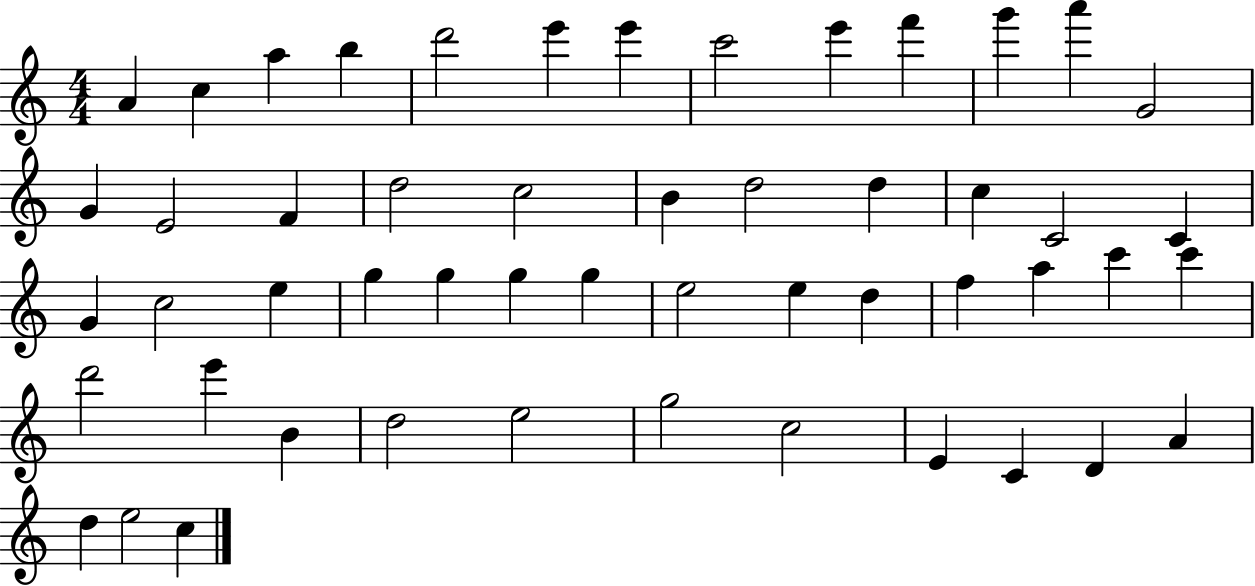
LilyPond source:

{
  \clef treble
  \numericTimeSignature
  \time 4/4
  \key c \major
  a'4 c''4 a''4 b''4 | d'''2 e'''4 e'''4 | c'''2 e'''4 f'''4 | g'''4 a'''4 g'2 | \break g'4 e'2 f'4 | d''2 c''2 | b'4 d''2 d''4 | c''4 c'2 c'4 | \break g'4 c''2 e''4 | g''4 g''4 g''4 g''4 | e''2 e''4 d''4 | f''4 a''4 c'''4 c'''4 | \break d'''2 e'''4 b'4 | d''2 e''2 | g''2 c''2 | e'4 c'4 d'4 a'4 | \break d''4 e''2 c''4 | \bar "|."
}